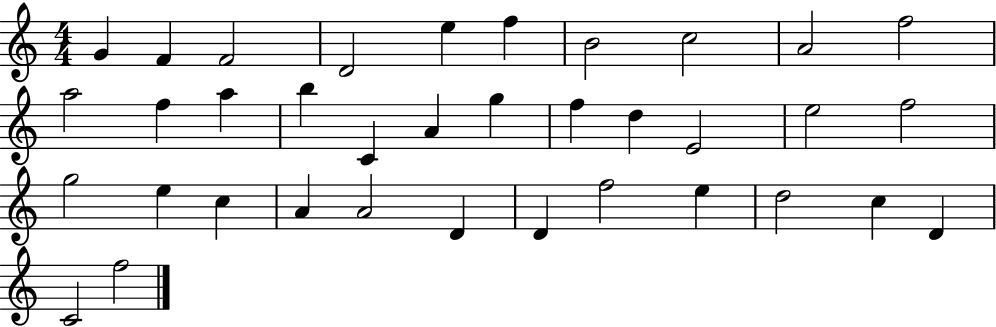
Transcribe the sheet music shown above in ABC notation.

X:1
T:
M:4/4
L:1/8
K:C
G2 F2 F4 | D4 e2 f2 | B4 c4 | A4 f4 |
a4 f2 a2 | b2 C2 A2 g2 | f2 d2 E4 | e4 f4 |
g4 e2 c2 | A2 A4 D2 | D2 f4 e2 | d4 c2 D2 |
C4 f4 |]